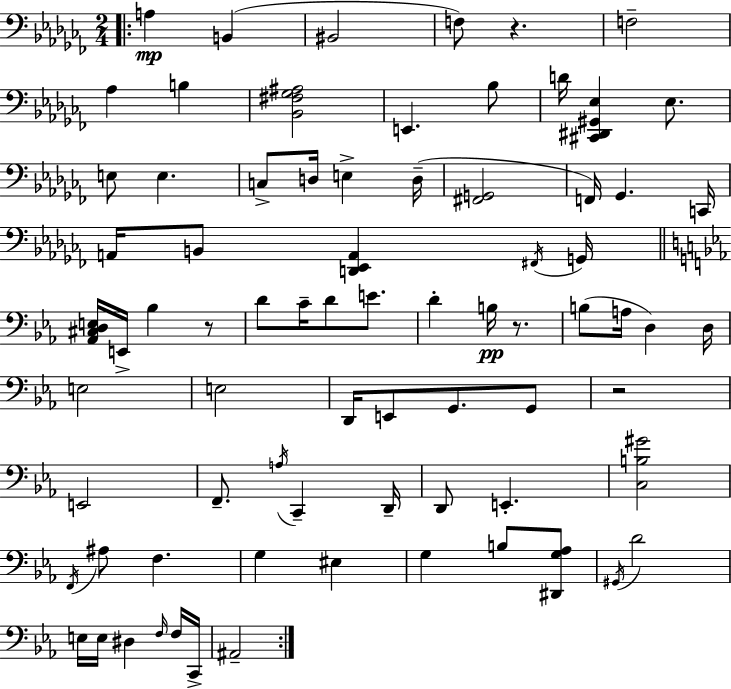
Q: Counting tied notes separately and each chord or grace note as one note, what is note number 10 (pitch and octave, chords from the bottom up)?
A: Bb3